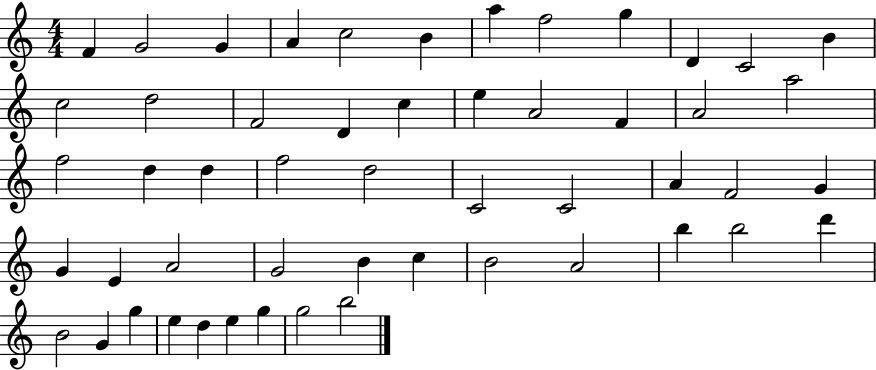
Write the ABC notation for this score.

X:1
T:
M:4/4
L:1/8
K:C
F2 G4 G2 | A2 c4 B2 | a2 f4 g2 | D2 C4 B2 |
c4 d4 | F4 D2 c2 | e2 A4 F2 | A4 a4 |
f4 d2 d2 | f4 d4 | C4 C4 | A2 F4 G2 |
G2 E2 A4 | G4 B2 c2 | B4 A4 | b2 b4 d'2 |
B4 G2 g2 | e2 d2 e2 g2 | g4 b4 |]